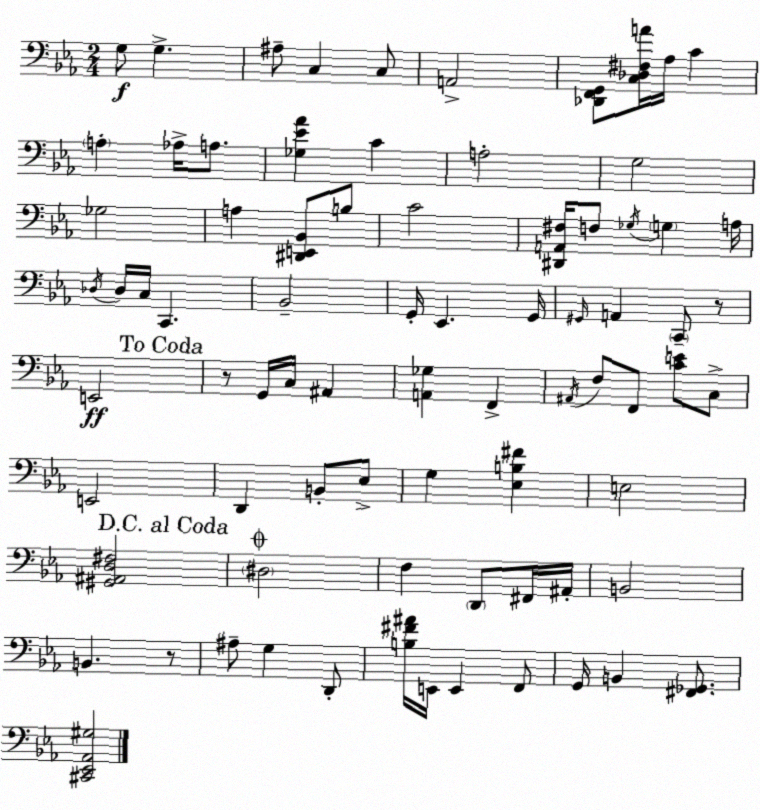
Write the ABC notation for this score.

X:1
T:
M:2/4
L:1/8
K:Eb clef=bass
!f!G, !accent!G,3 | !tenuto!^A, C,2 C, | !accent!=A,,4 | [_D,,F,,G,,] [C,_D,^F,=A]/2 _A,/2 C2 |
.=A,2 !accent!_A,/2 =A,3/2 | [_G,EA]2 C2 | .=A,4 | G,4 |
_G,4 | =A,2 [^D,,=E,,B,,] =B, | C4 | [^D,,=A,,^F,]/2 =F, {/_G,/2} =G,2 =A,/2 |
{/_D,/2} _D,/2 C,/2 C,,3 | !tenuto!B,,4 | .G,,/2 E,,3 G,,/2 | {^G,,/2} =A,,2 !tenuto!C,, z |
!ff!=E,,4 "^To Coda"| z G,,/2 C,/2 ^A,,2 | [=A,,_G,]2 !accent!F,,2 | {/^A,,/2} F, F,, [C=E] !accent!C, |
=E,,4 | D,,2 .=B,, !accent!E, | G,2 [E,=B,^F]2 | =E,4 |
[^G,,^A,,D,^F,]4 "^D.C. al Coda"| !coda!^D,4 | F,2 D,, ^F,,/2 .^A,,/2 | =B,,4 |
=B,,3 z | !tenuto!^A, G,2 .D,, | [=B,^F^A]/2 =E,,/2 =E,,2 =F,, | G,,/2 =B,,2 [^F,,_G,,]3/2 |
[^C,,E,,A,,^G,]4 |]